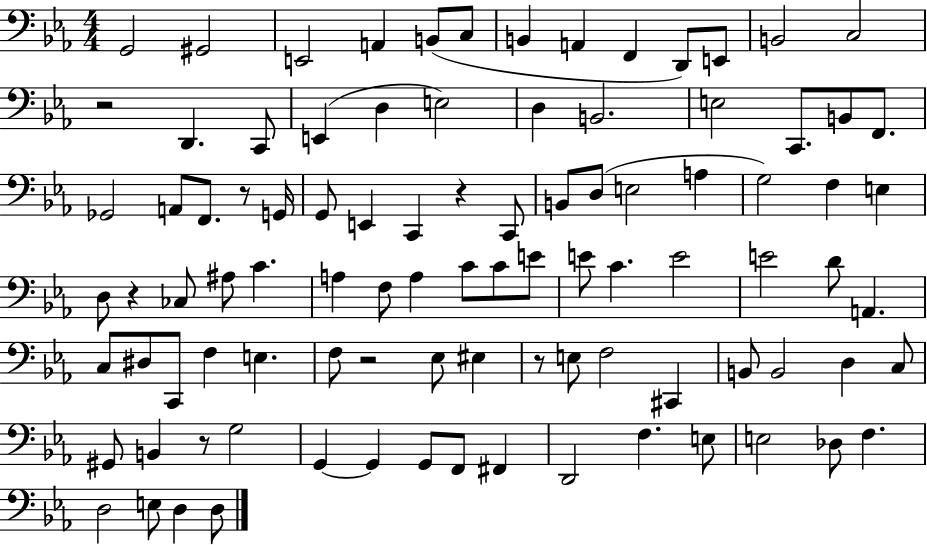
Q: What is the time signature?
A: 4/4